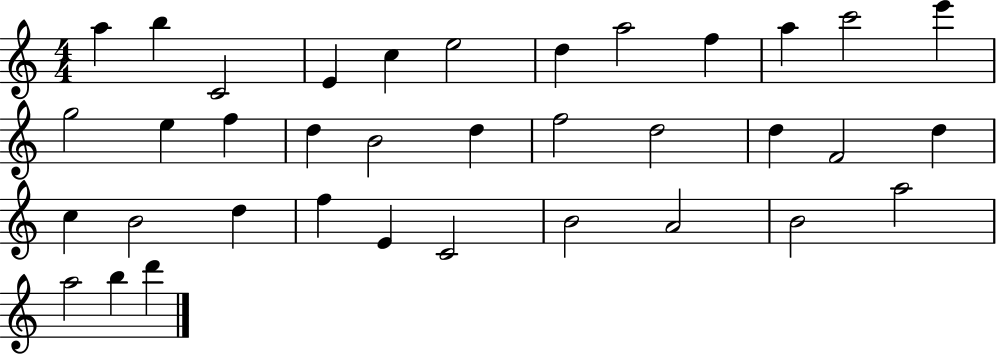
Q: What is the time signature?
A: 4/4